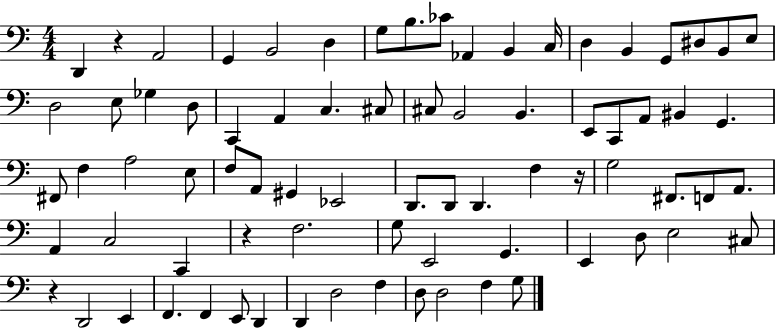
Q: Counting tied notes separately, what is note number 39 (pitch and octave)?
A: A2